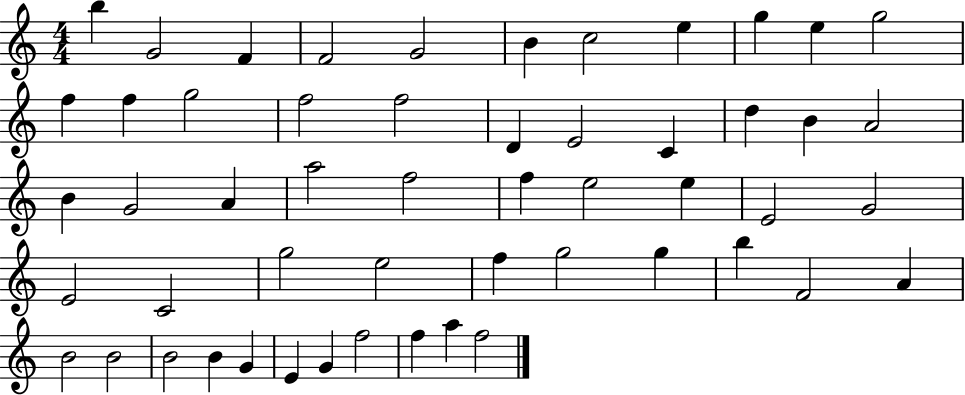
B5/q G4/h F4/q F4/h G4/h B4/q C5/h E5/q G5/q E5/q G5/h F5/q F5/q G5/h F5/h F5/h D4/q E4/h C4/q D5/q B4/q A4/h B4/q G4/h A4/q A5/h F5/h F5/q E5/h E5/q E4/h G4/h E4/h C4/h G5/h E5/h F5/q G5/h G5/q B5/q F4/h A4/q B4/h B4/h B4/h B4/q G4/q E4/q G4/q F5/h F5/q A5/q F5/h